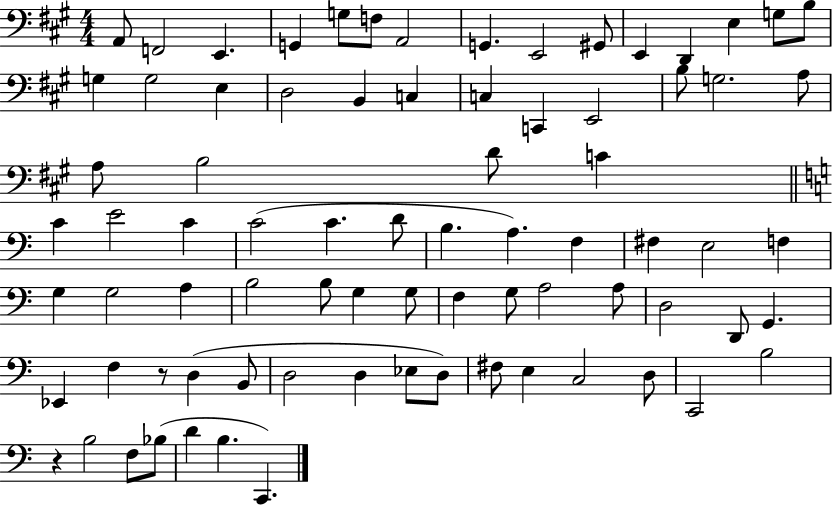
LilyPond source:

{
  \clef bass
  \numericTimeSignature
  \time 4/4
  \key a \major
  a,8 f,2 e,4. | g,4 g8 f8 a,2 | g,4. e,2 gis,8 | e,4 d,4 e4 g8 b8 | \break g4 g2 e4 | d2 b,4 c4 | c4 c,4 e,2 | b8 g2. a8 | \break a8 b2 d'8 c'4 | \bar "||" \break \key c \major c'4 e'2 c'4 | c'2( c'4. d'8 | b4. a4.) f4 | fis4 e2 f4 | \break g4 g2 a4 | b2 b8 g4 g8 | f4 g8 a2 a8 | d2 d,8 g,4. | \break ees,4 f4 r8 d4( b,8 | d2 d4 ees8 d8) | fis8 e4 c2 d8 | c,2 b2 | \break r4 b2 f8 bes8( | d'4 b4. c,4.) | \bar "|."
}